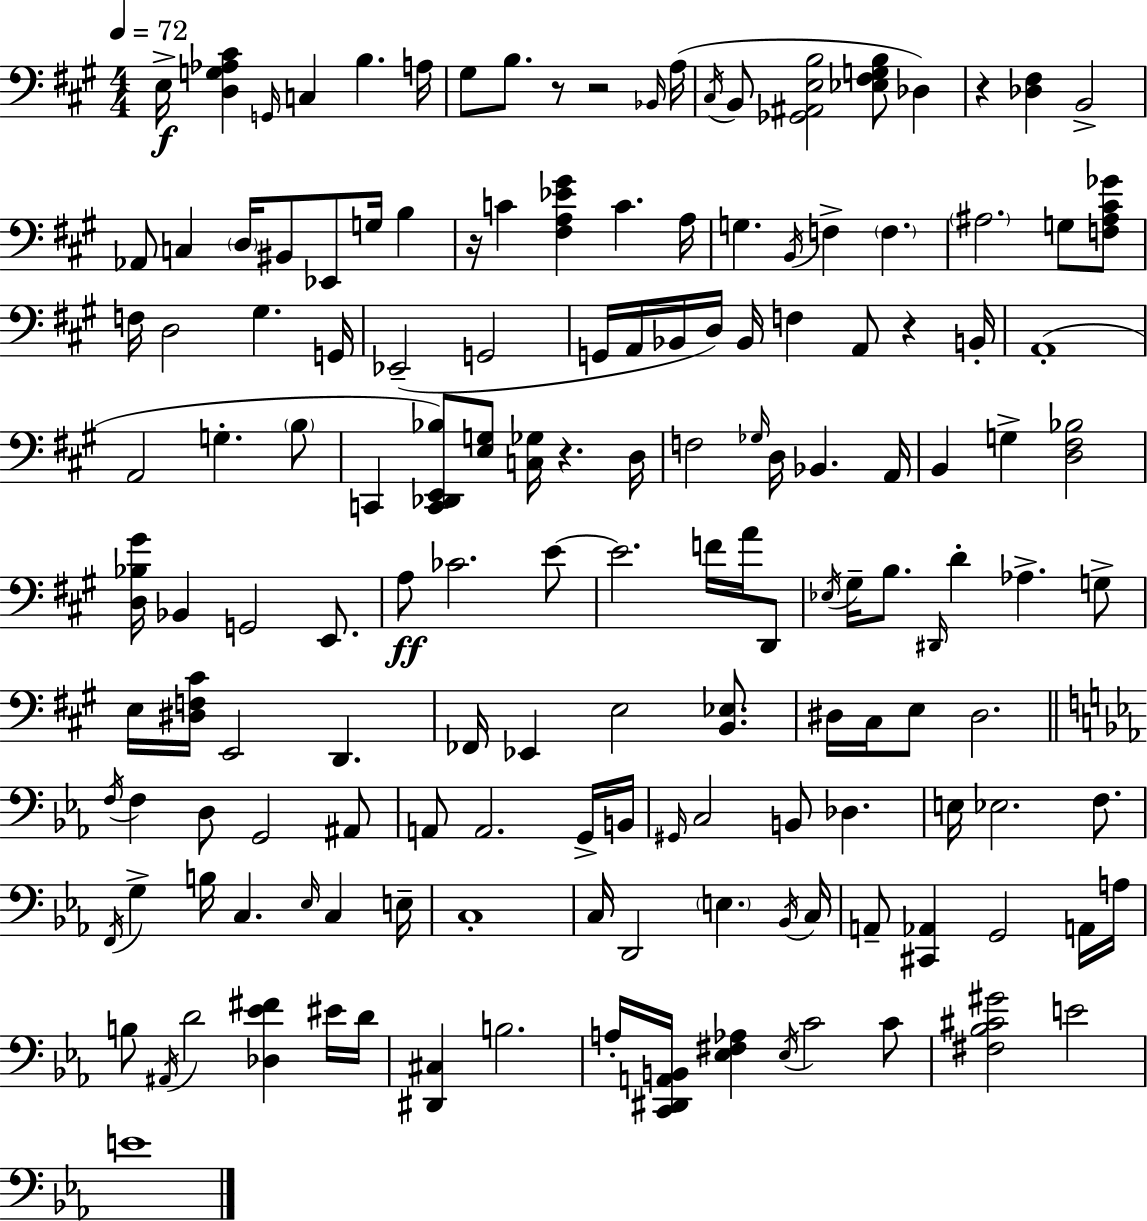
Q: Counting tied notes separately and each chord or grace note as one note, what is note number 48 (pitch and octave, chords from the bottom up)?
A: A2